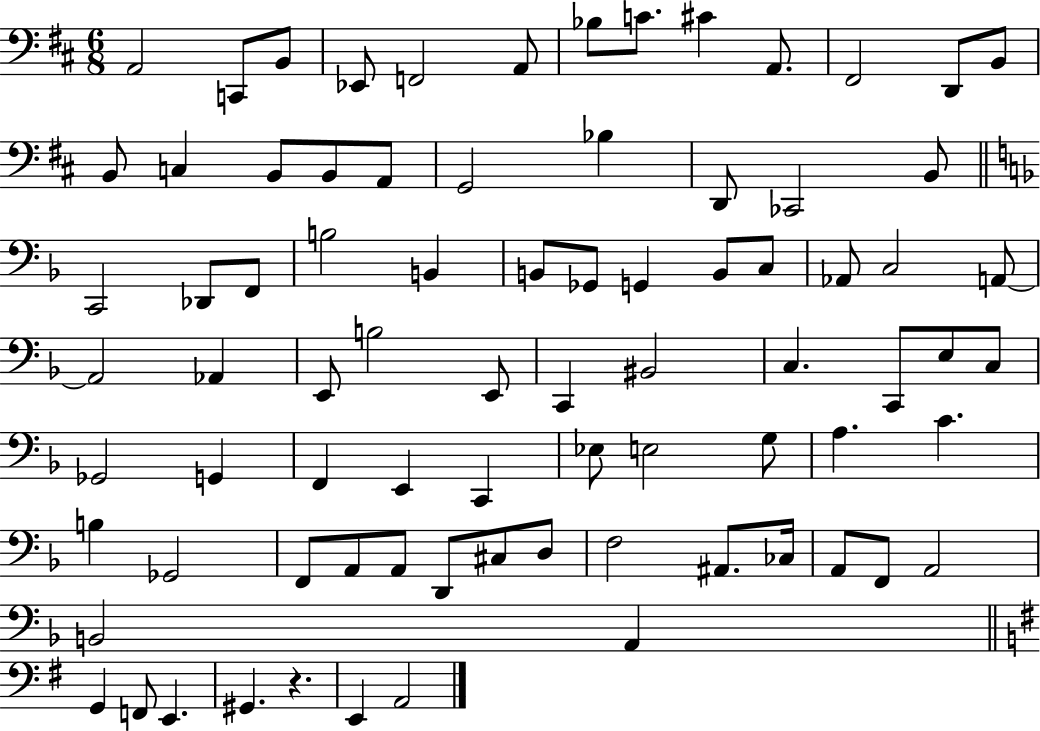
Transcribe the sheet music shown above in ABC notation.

X:1
T:
M:6/8
L:1/8
K:D clef=bass
A,,4 =C,, B,, | _E,, =F,,4 A,, | _B, =C3/2 ^C2 A,,3/2 | F,,4 D,, B,, |
B,, =C,2 B,, B,, A,, | G,,4 _B,2 | D,, _C,,4 B,, ||
K:F clef=bass
C,,4 _D,, F,, | =B,4 =B,,2 | =B,, _G,, =G,,2 =B,, C, | _A,, C,4 =A,,- |
A,,4 _A,,2 | E,, =B,4 E,, | C,,2 ^B,,4 | C,3 C,, E, C, |
_G,,4 =G,,2 | F,,2 E,,2 C,,2 | _E, =E,4 G, | A,3 C3 |
=B,2 _G,,4 | F,, A,, A,, D,, ^C, D, | F,4 ^A,,3/2 _C,/2 | A,, F,, A,,4 |
=B,,4 A,,2 ||
K:G clef=bass
G,,2 =F,, E,,3 | ^G,,3 z3 | E,,2 A,,4 |]